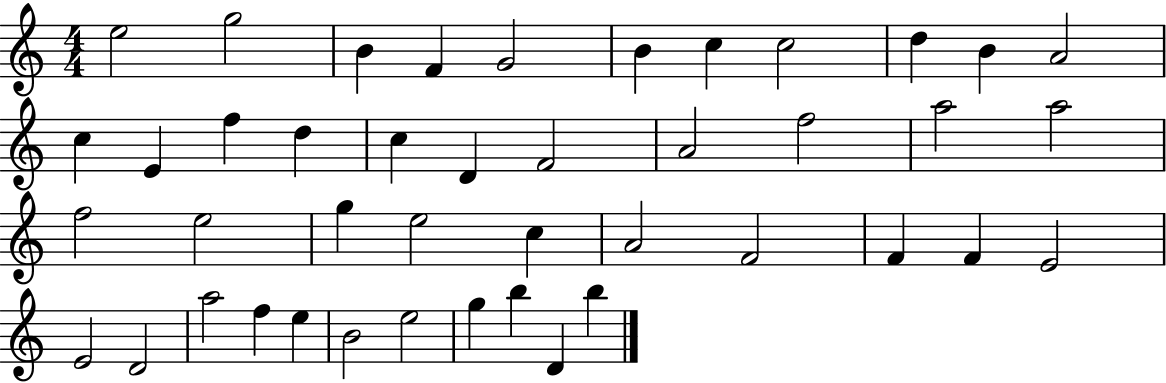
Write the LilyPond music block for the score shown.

{
  \clef treble
  \numericTimeSignature
  \time 4/4
  \key c \major
  e''2 g''2 | b'4 f'4 g'2 | b'4 c''4 c''2 | d''4 b'4 a'2 | \break c''4 e'4 f''4 d''4 | c''4 d'4 f'2 | a'2 f''2 | a''2 a''2 | \break f''2 e''2 | g''4 e''2 c''4 | a'2 f'2 | f'4 f'4 e'2 | \break e'2 d'2 | a''2 f''4 e''4 | b'2 e''2 | g''4 b''4 d'4 b''4 | \break \bar "|."
}